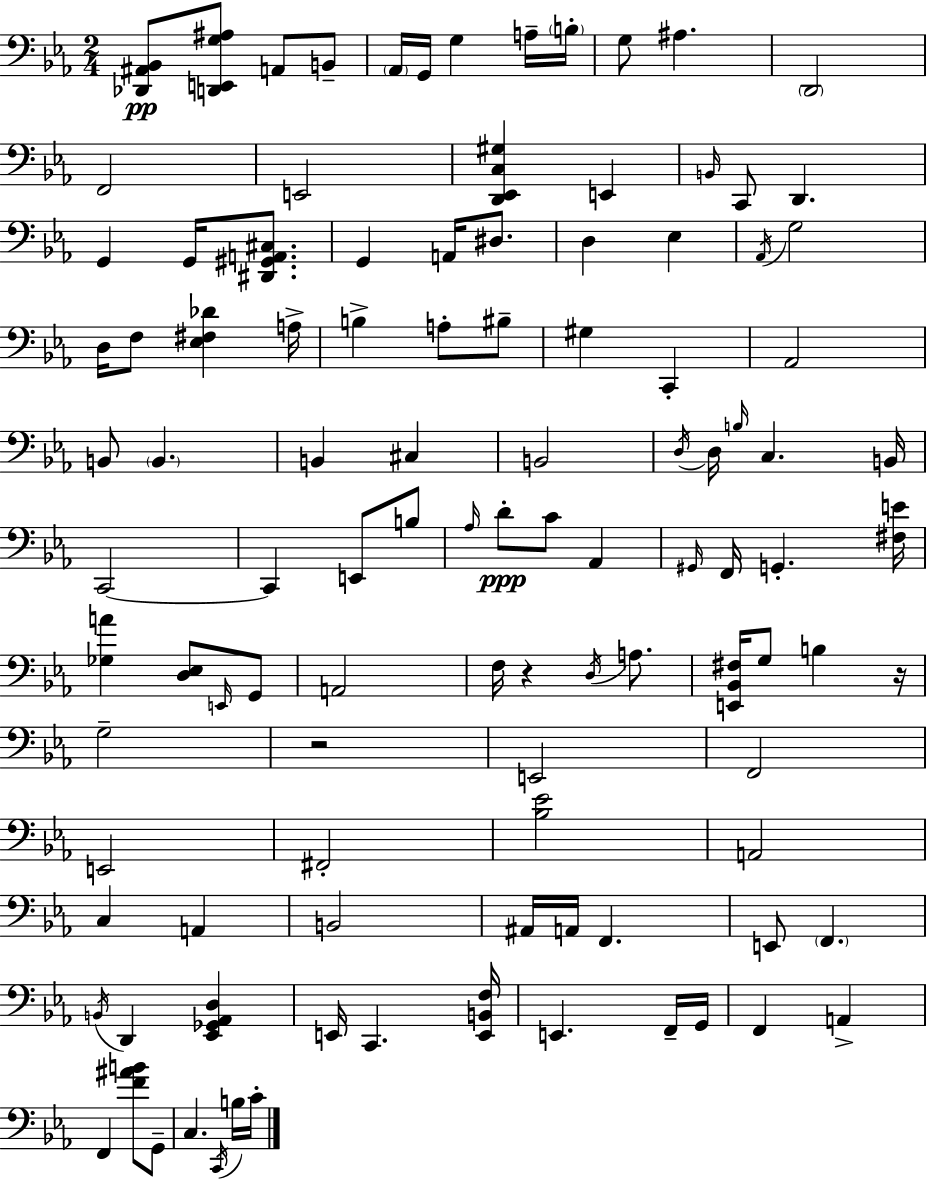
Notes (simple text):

[Db2,A#2,Bb2]/e [D2,E2,G3,A#3]/e A2/e B2/e Ab2/s G2/s G3/q A3/s B3/s G3/e A#3/q. D2/h F2/h E2/h [D2,Eb2,C3,G#3]/q E2/q {B2/s} C2/e D2/q. G2/q G2/s [D#2,G#2,A2,C#3]/e. G2/q A2/s D#3/e. D3/q Eb3/q {Ab2/s} G3/h D3/s F3/e [Eb3,F#3,Db4]/q A3/s B3/q A3/e B#3/e G#3/q C2/q Ab2/h B2/e B2/q. B2/q C#3/q B2/h {D3/s} D3/s {B3/s} C3/q. B2/s C2/h C2/q E2/e B3/e {Ab3/s} D4/e C4/e Ab2/q {G#2/s} F2/s G2/q. [F#3,E4]/s [Gb3,A4]/q [D3,Eb3]/e {E2/s} G2/e A2/h F3/s R/q {D3/s} A3/e. [E2,Bb2,F#3]/s G3/e B3/q R/s G3/h R/h E2/h F2/h E2/h F#2/h [Bb3,Eb4]/h A2/h C3/q A2/q B2/h A#2/s A2/s F2/q. E2/e F2/q. {B2/s} D2/q [Eb2,Gb2,Ab2,D3]/q E2/s C2/q. [E2,B2,F3]/s E2/q. F2/s G2/s F2/q A2/q F2/q [F4,A#4,B4]/e G2/e C3/q. {C2/s} B3/s C4/s